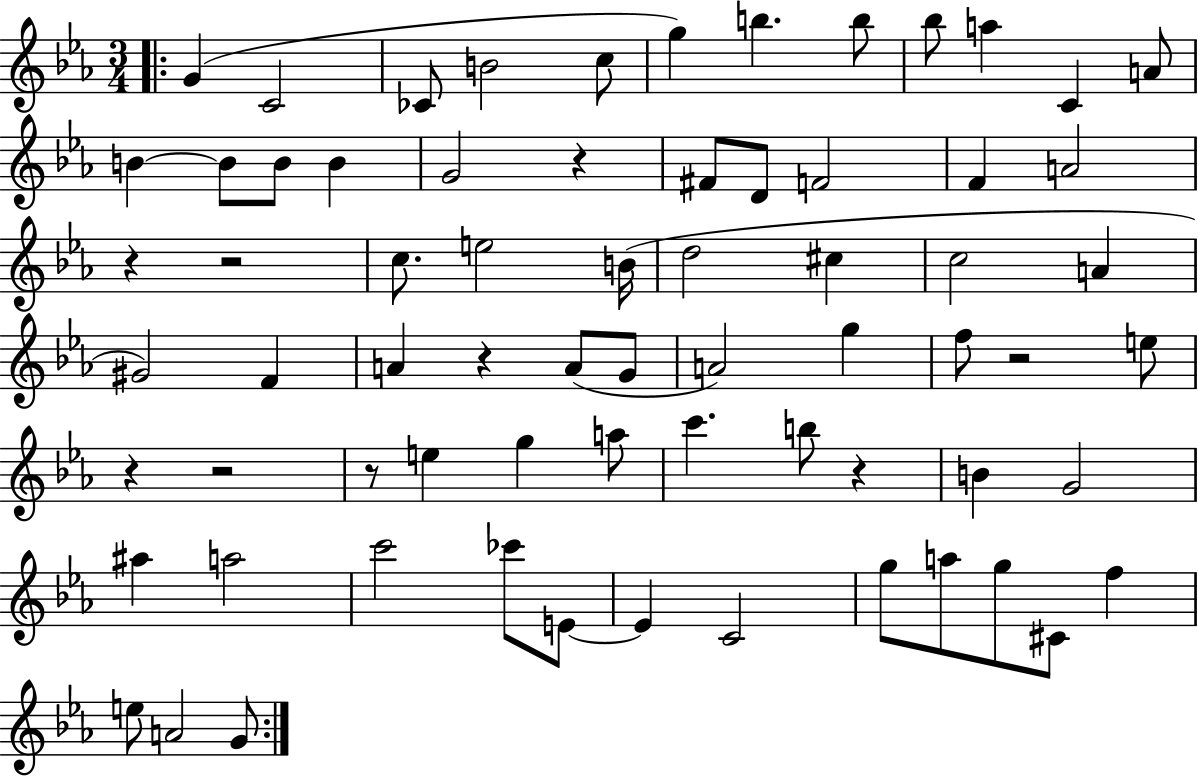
{
  \clef treble
  \numericTimeSignature
  \time 3/4
  \key ees \major
  \repeat volta 2 { \bar ".|:" g'4( c'2 | ces'8 b'2 c''8 | g''4) b''4. b''8 | bes''8 a''4 c'4 a'8 | \break b'4~ b'8 b'8 b'4 | g'2 r4 | fis'8 d'8 f'2 | f'4 a'2 | \break r4 r2 | c''8. e''2 b'16( | d''2 cis''4 | c''2 a'4 | \break gis'2) f'4 | a'4 r4 a'8( g'8 | a'2) g''4 | f''8 r2 e''8 | \break r4 r2 | r8 e''4 g''4 a''8 | c'''4. b''8 r4 | b'4 g'2 | \break ais''4 a''2 | c'''2 ces'''8 e'8~ | e'4 c'2 | g''8 a''8 g''8 cis'8 f''4 | \break e''8 a'2 g'8 | }
}